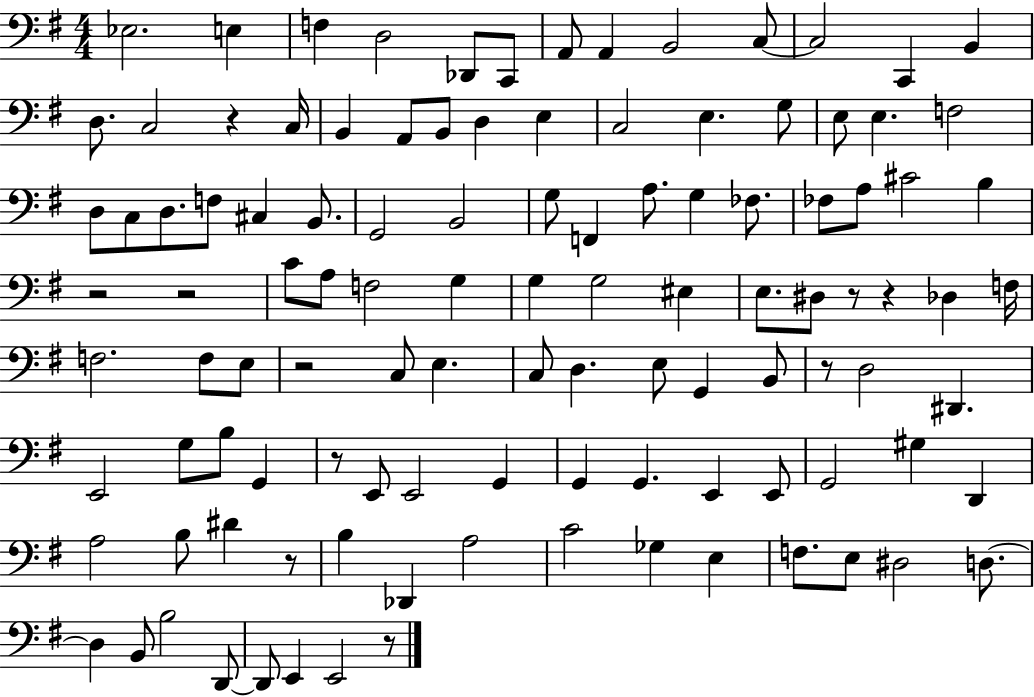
Eb3/h. E3/q F3/q D3/h Db2/e C2/e A2/e A2/q B2/h C3/e C3/h C2/q B2/q D3/e. C3/h R/q C3/s B2/q A2/e B2/e D3/q E3/q C3/h E3/q. G3/e E3/e E3/q. F3/h D3/e C3/e D3/e. F3/e C#3/q B2/e. G2/h B2/h G3/e F2/q A3/e. G3/q Fb3/e. Fb3/e A3/e C#4/h B3/q R/h R/h C4/e A3/e F3/h G3/q G3/q G3/h E#3/q E3/e. D#3/e R/e R/q Db3/q F3/s F3/h. F3/e E3/e R/h C3/e E3/q. C3/e D3/q. E3/e G2/q B2/e R/e D3/h D#2/q. E2/h G3/e B3/e G2/q R/e E2/e E2/h G2/q G2/q G2/q. E2/q E2/e G2/h G#3/q D2/q A3/h B3/e D#4/q R/e B3/q Db2/q A3/h C4/h Gb3/q E3/q F3/e. E3/e D#3/h D3/e. D3/q B2/e B3/h D2/e D2/e E2/q E2/h R/e